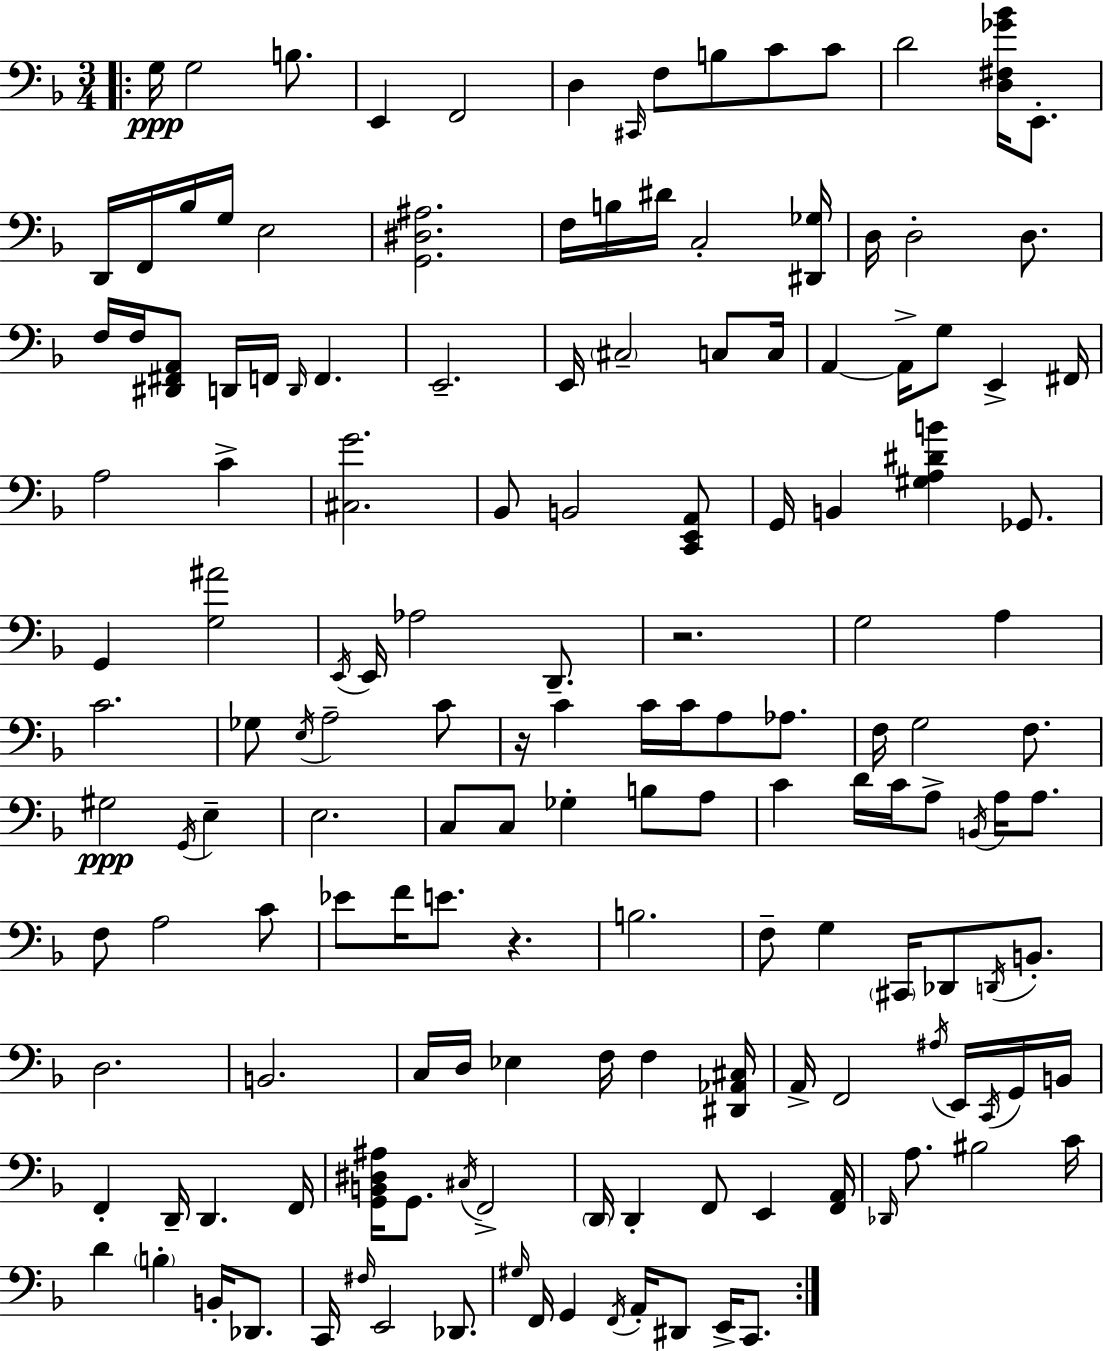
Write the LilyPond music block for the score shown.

{
  \clef bass
  \numericTimeSignature
  \time 3/4
  \key f \major
  \repeat volta 2 { \bar ".|:" g16\ppp g2 b8. | e,4 f,2 | d4 \grace { cis,16 } f8 b8 c'8 c'8 | d'2 <d fis ges' bes'>16 e,8.-. | \break d,16 f,16 bes16 g16 e2 | <g, dis ais>2. | f16 b16 dis'16 c2-. <dis, ges>16 | d16 d2-. d8. | \break f16 f16 <dis, fis, a,>8 d,16 f,16 \grace { d,16 } f,4. | e,2.-- | e,16 \parenthesize cis2-- c8 c16 | a,4~ a,16-> g8 e,4-> fis,16 | \break a2 c'4-> | <cis g'>2. | bes,8 b,2 <c, e, a,>8 | g,16 b,4 <gis a dis' b'>4 ges,8. | \break g,4 <g ais'>2 | \acciaccatura { e,16 } e,16 aes2 d,8.-- | r2. | g2 a4 | \break c'2. | ges8 \acciaccatura { e16 } a2-- c'8 | r16 c'4 c'16 c'16 a8 aes8. | f16 g2 f8. | \break gis2\ppp \acciaccatura { g,16 } e4-- | e2. | c8 c8 ges4-. b8 a8 | c'4 d'16 c'16 a8-> \acciaccatura { b,16 } a16 a8. | \break f8 a2 c'8 | ees'8 f'16 e'8. r4. | b2. | f8-- g4 \parenthesize cis,16 des,8 \acciaccatura { d,16 } b,8.-. | \break d2. | b,2. | c16 d16 ees4 f16 f4 <dis, aes, cis>16 | a,16-> f,2 \acciaccatura { ais16 } e,16 \acciaccatura { c,16 } g,16 b,16 | \break f,4-. d,16-- d,4. f,16 | <g, b, dis ais>16 g,8. \acciaccatura { cis16 } f,2-> | \parenthesize d,16 d,4-. f,8 e,4 <f, a,>16 | \grace { des,16 } a8. bis2 c'16 | \break d'4 \parenthesize b4-. b,16-. des,8. | c,16 \grace { fis16 } e,2 des,8. | \grace { gis16 } f,16 g,4 \acciaccatura { f,16 } a,16-. dis,8 e,16-> c,8. | }
}